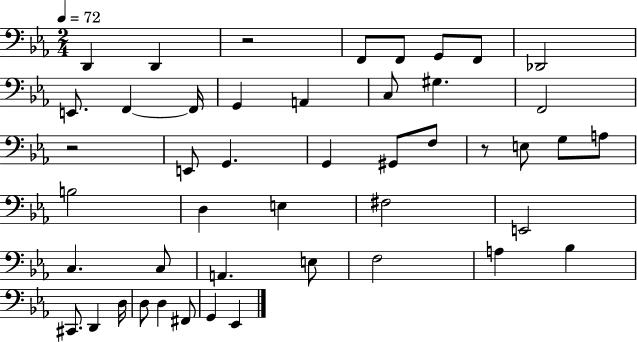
{
  \clef bass
  \numericTimeSignature
  \time 2/4
  \key ees \major
  \tempo 4 = 72
  d,4 d,4 | r2 | f,8 f,8 g,8 f,8 | des,2 | \break e,8. f,4~ f,16 | g,4 a,4 | c8 gis4. | f,2 | \break r2 | e,8 g,4. | g,4 gis,8 f8 | r8 e8 g8 a8 | \break b2 | d4 e4 | fis2 | e,2 | \break c4. c8 | a,4. e8 | f2 | a4 bes4 | \break cis,8. d,4 d16 | d8 d4 fis,8 | g,4 ees,4 | \bar "|."
}